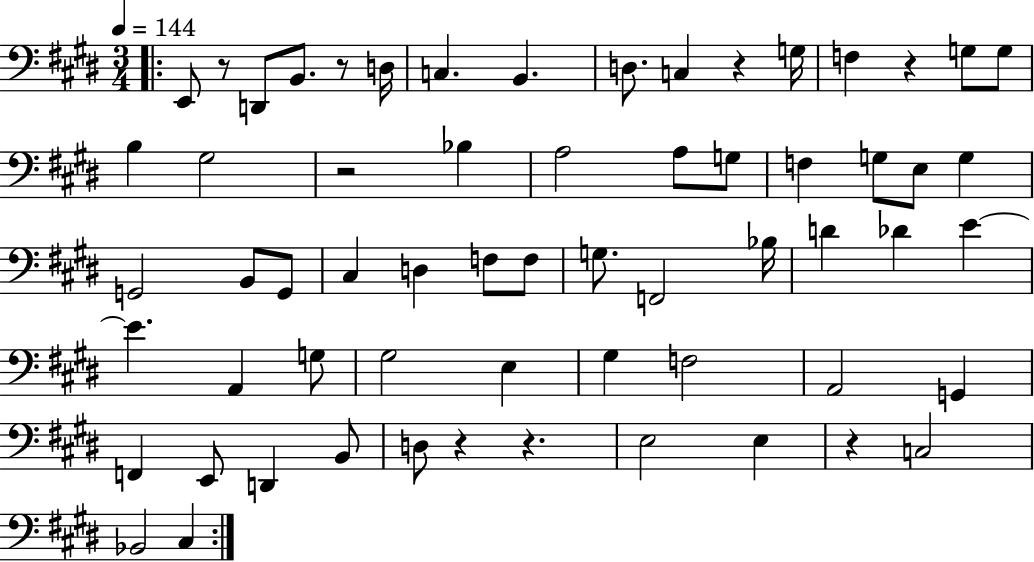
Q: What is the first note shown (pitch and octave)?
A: E2